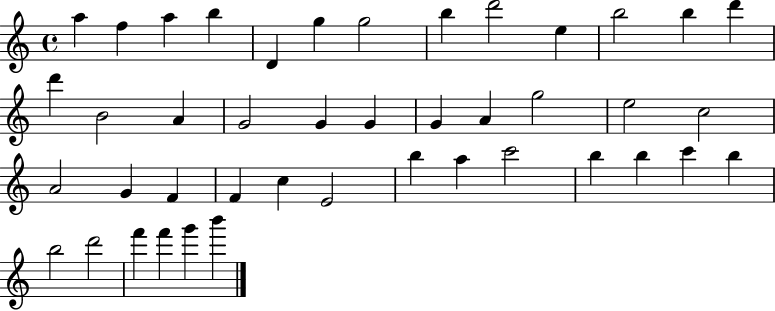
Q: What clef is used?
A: treble